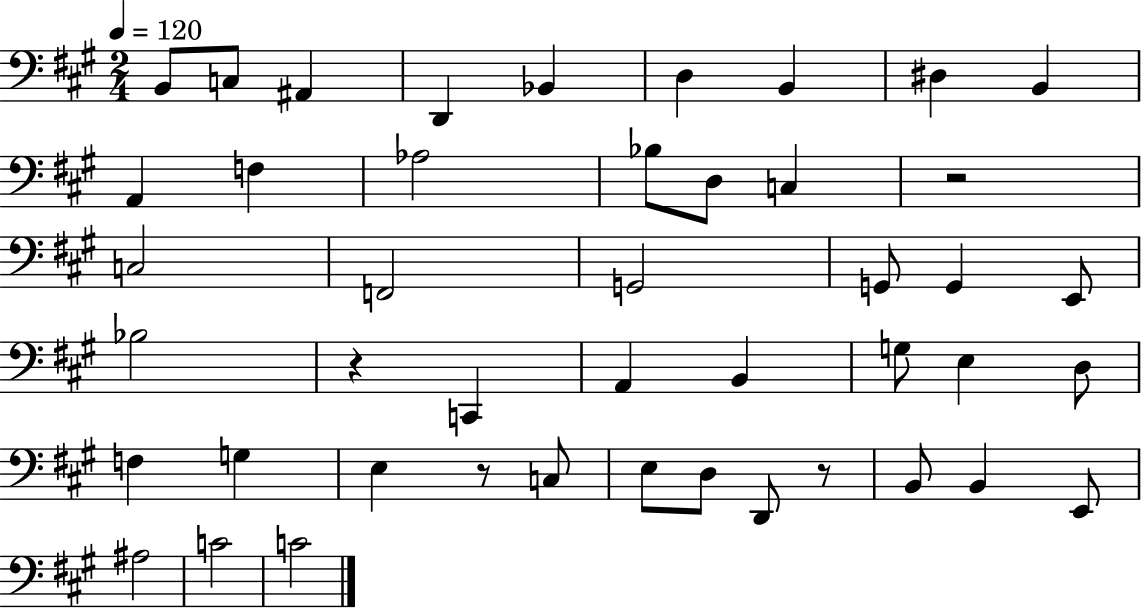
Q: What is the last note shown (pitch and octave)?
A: C4